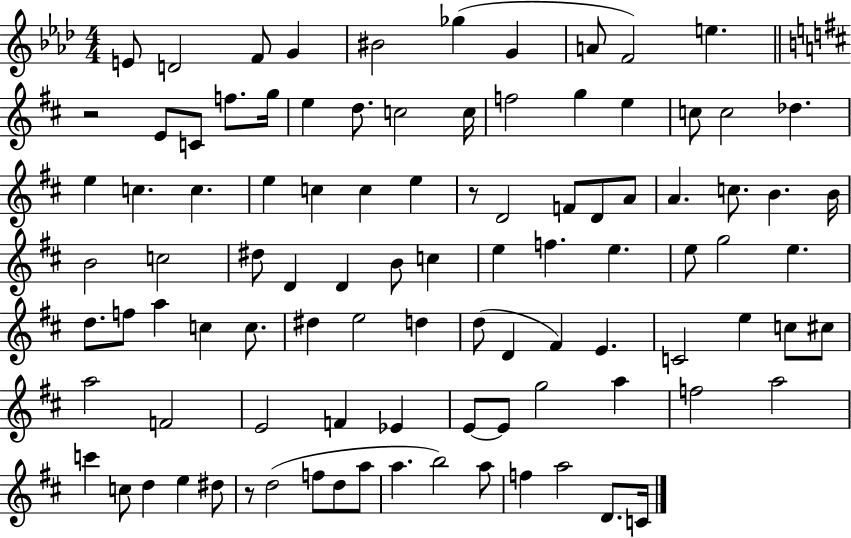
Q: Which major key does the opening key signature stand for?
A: Ab major